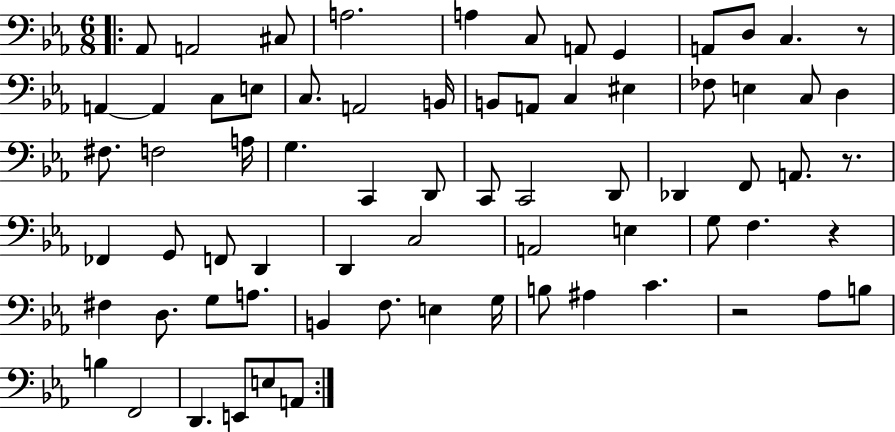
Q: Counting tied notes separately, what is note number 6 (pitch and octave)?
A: C3